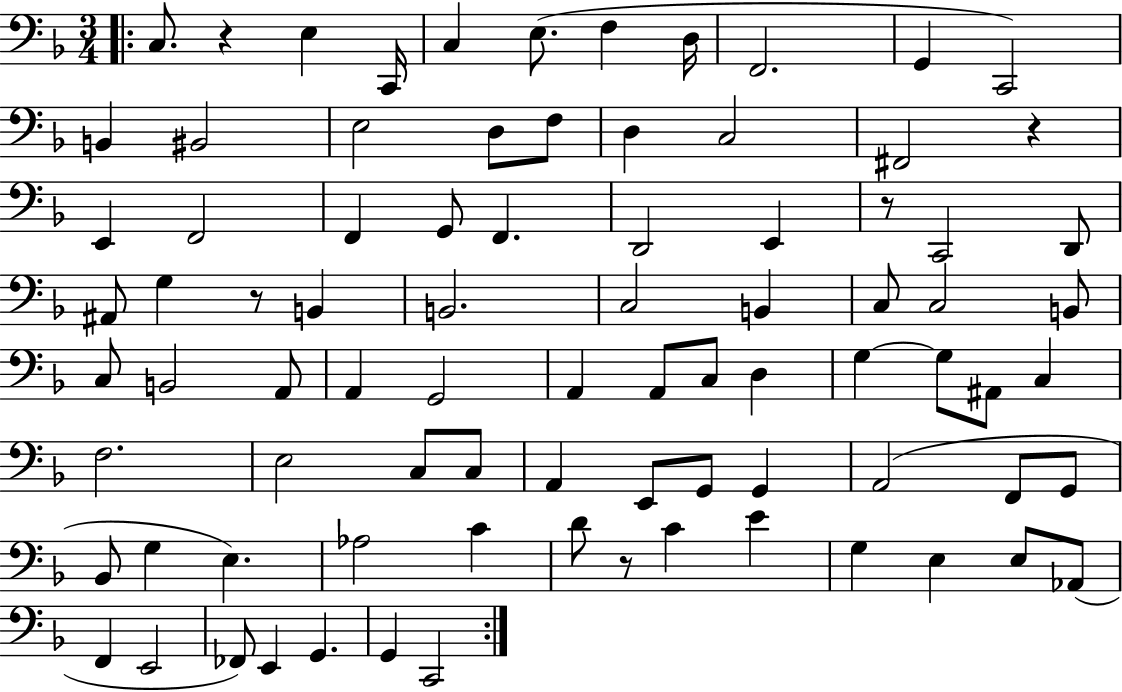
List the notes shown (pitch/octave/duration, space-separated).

C3/e. R/q E3/q C2/s C3/q E3/e. F3/q D3/s F2/h. G2/q C2/h B2/q B#2/h E3/h D3/e F3/e D3/q C3/h F#2/h R/q E2/q F2/h F2/q G2/e F2/q. D2/h E2/q R/e C2/h D2/e A#2/e G3/q R/e B2/q B2/h. C3/h B2/q C3/e C3/h B2/e C3/e B2/h A2/e A2/q G2/h A2/q A2/e C3/e D3/q G3/q G3/e A#2/e C3/q F3/h. E3/h C3/e C3/e A2/q E2/e G2/e G2/q A2/h F2/e G2/e Bb2/e G3/q E3/q. Ab3/h C4/q D4/e R/e C4/q E4/q G3/q E3/q E3/e Ab2/e F2/q E2/h Fb2/e E2/q G2/q. G2/q C2/h